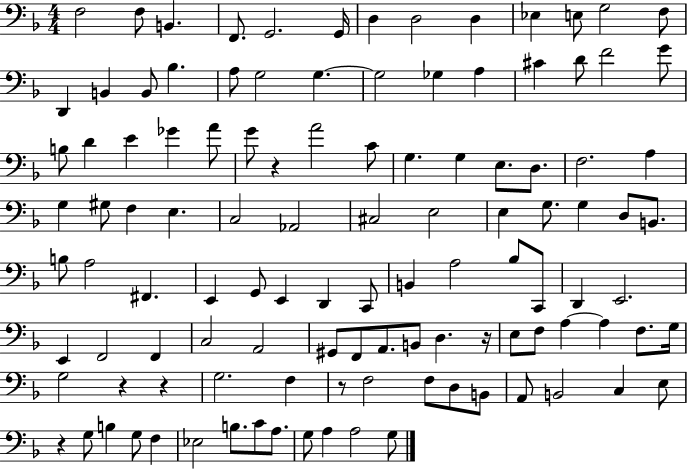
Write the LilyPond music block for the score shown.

{
  \clef bass
  \numericTimeSignature
  \time 4/4
  \key f \major
  f2 f8 b,4. | f,8. g,2. g,16 | d4 d2 d4 | ees4 e8 g2 f8 | \break d,4 b,4 b,8 bes4. | a8 g2 g4.~ | g2 ges4 a4 | cis'4 d'8 f'2 g'8 | \break b8 d'4 e'4 ges'4 a'8 | g'8 r4 a'2 c'8 | g4. g4 e8. d8. | f2. a4 | \break g4 gis8 f4 e4. | c2 aes,2 | cis2 e2 | e4 g8. g4 d8 b,8. | \break b8 a2 fis,4. | e,4 g,8 e,4 d,4 c,8 | b,4 a2 bes8 c,8 | d,4 e,2. | \break e,4 f,2 f,4 | c2 a,2 | gis,8 f,8 a,8. b,8 d4. r16 | e8 f8 a4~ a4 f8. g16 | \break g2 r4 r4 | g2. f4 | r8 f2 f8 d8 b,8 | a,8 b,2 c4 e8 | \break r4 g8 b4 g8 f4 | ees2 b8. c'8 a8. | g8 a4 a2 g8 | \bar "|."
}